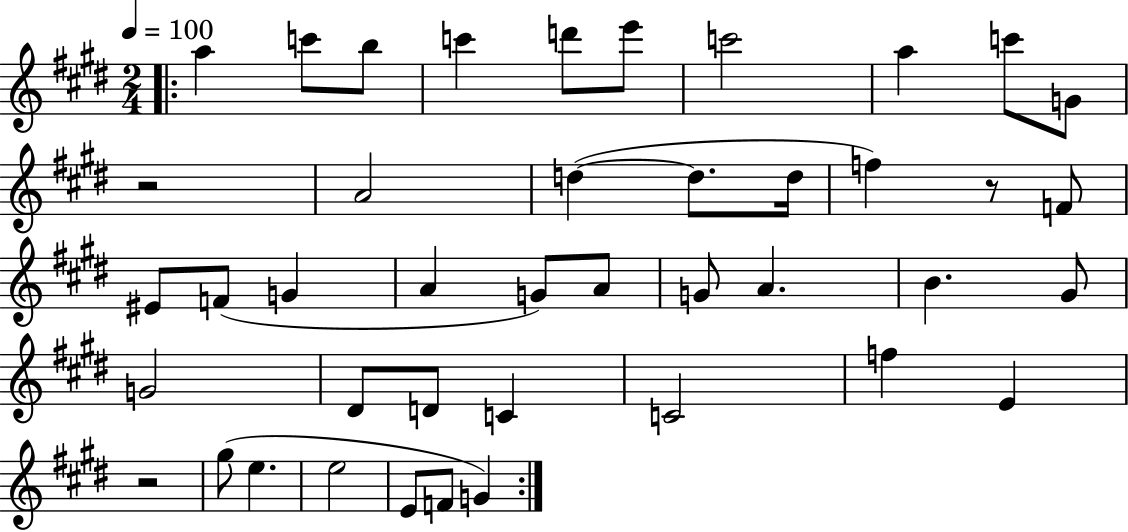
{
  \clef treble
  \numericTimeSignature
  \time 2/4
  \key e \major
  \tempo 4 = 100
  \repeat volta 2 { \bar ".|:" a''4 c'''8 b''8 | c'''4 d'''8 e'''8 | c'''2 | a''4 c'''8 g'8 | \break r2 | a'2 | d''4~( d''8. d''16 | f''4) r8 f'8 | \break eis'8 f'8( g'4 | a'4 g'8) a'8 | g'8 a'4. | b'4. gis'8 | \break g'2 | dis'8 d'8 c'4 | c'2 | f''4 e'4 | \break r2 | gis''8( e''4. | e''2 | e'8 f'8 g'4) | \break }
}